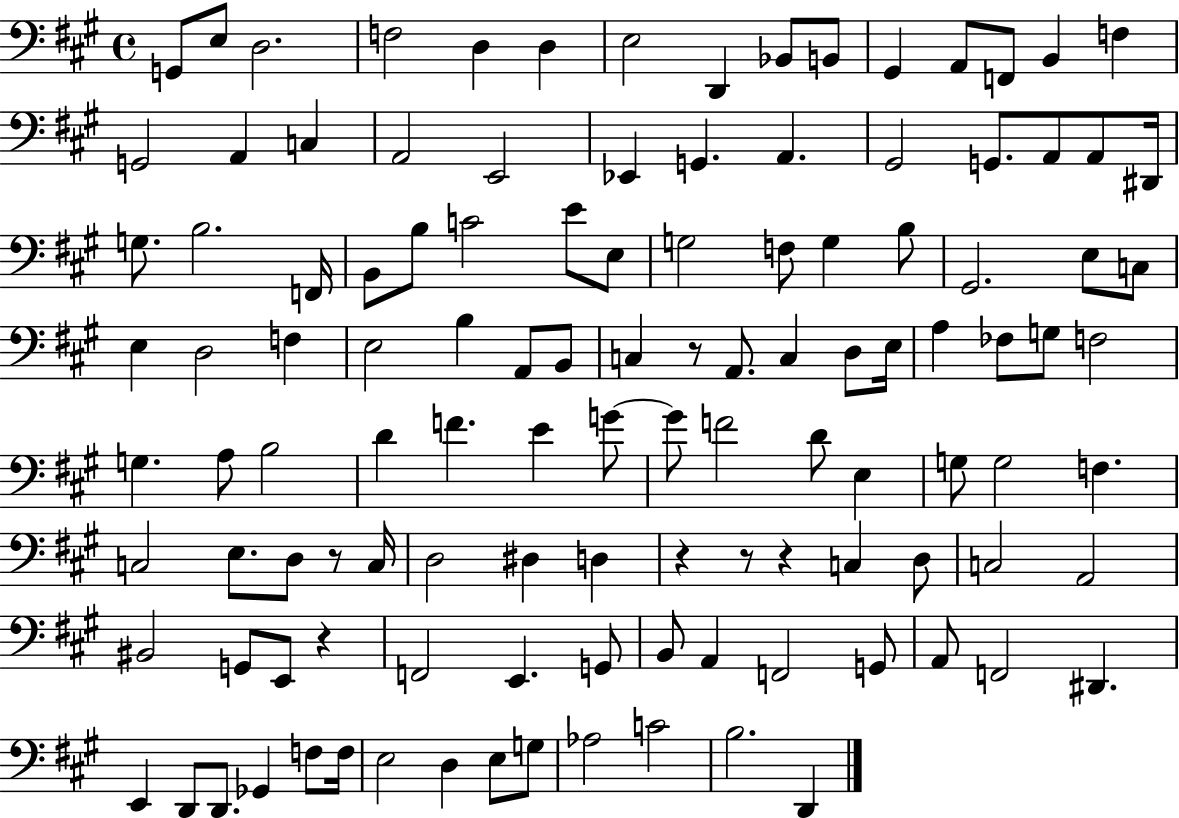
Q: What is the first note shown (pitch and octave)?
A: G2